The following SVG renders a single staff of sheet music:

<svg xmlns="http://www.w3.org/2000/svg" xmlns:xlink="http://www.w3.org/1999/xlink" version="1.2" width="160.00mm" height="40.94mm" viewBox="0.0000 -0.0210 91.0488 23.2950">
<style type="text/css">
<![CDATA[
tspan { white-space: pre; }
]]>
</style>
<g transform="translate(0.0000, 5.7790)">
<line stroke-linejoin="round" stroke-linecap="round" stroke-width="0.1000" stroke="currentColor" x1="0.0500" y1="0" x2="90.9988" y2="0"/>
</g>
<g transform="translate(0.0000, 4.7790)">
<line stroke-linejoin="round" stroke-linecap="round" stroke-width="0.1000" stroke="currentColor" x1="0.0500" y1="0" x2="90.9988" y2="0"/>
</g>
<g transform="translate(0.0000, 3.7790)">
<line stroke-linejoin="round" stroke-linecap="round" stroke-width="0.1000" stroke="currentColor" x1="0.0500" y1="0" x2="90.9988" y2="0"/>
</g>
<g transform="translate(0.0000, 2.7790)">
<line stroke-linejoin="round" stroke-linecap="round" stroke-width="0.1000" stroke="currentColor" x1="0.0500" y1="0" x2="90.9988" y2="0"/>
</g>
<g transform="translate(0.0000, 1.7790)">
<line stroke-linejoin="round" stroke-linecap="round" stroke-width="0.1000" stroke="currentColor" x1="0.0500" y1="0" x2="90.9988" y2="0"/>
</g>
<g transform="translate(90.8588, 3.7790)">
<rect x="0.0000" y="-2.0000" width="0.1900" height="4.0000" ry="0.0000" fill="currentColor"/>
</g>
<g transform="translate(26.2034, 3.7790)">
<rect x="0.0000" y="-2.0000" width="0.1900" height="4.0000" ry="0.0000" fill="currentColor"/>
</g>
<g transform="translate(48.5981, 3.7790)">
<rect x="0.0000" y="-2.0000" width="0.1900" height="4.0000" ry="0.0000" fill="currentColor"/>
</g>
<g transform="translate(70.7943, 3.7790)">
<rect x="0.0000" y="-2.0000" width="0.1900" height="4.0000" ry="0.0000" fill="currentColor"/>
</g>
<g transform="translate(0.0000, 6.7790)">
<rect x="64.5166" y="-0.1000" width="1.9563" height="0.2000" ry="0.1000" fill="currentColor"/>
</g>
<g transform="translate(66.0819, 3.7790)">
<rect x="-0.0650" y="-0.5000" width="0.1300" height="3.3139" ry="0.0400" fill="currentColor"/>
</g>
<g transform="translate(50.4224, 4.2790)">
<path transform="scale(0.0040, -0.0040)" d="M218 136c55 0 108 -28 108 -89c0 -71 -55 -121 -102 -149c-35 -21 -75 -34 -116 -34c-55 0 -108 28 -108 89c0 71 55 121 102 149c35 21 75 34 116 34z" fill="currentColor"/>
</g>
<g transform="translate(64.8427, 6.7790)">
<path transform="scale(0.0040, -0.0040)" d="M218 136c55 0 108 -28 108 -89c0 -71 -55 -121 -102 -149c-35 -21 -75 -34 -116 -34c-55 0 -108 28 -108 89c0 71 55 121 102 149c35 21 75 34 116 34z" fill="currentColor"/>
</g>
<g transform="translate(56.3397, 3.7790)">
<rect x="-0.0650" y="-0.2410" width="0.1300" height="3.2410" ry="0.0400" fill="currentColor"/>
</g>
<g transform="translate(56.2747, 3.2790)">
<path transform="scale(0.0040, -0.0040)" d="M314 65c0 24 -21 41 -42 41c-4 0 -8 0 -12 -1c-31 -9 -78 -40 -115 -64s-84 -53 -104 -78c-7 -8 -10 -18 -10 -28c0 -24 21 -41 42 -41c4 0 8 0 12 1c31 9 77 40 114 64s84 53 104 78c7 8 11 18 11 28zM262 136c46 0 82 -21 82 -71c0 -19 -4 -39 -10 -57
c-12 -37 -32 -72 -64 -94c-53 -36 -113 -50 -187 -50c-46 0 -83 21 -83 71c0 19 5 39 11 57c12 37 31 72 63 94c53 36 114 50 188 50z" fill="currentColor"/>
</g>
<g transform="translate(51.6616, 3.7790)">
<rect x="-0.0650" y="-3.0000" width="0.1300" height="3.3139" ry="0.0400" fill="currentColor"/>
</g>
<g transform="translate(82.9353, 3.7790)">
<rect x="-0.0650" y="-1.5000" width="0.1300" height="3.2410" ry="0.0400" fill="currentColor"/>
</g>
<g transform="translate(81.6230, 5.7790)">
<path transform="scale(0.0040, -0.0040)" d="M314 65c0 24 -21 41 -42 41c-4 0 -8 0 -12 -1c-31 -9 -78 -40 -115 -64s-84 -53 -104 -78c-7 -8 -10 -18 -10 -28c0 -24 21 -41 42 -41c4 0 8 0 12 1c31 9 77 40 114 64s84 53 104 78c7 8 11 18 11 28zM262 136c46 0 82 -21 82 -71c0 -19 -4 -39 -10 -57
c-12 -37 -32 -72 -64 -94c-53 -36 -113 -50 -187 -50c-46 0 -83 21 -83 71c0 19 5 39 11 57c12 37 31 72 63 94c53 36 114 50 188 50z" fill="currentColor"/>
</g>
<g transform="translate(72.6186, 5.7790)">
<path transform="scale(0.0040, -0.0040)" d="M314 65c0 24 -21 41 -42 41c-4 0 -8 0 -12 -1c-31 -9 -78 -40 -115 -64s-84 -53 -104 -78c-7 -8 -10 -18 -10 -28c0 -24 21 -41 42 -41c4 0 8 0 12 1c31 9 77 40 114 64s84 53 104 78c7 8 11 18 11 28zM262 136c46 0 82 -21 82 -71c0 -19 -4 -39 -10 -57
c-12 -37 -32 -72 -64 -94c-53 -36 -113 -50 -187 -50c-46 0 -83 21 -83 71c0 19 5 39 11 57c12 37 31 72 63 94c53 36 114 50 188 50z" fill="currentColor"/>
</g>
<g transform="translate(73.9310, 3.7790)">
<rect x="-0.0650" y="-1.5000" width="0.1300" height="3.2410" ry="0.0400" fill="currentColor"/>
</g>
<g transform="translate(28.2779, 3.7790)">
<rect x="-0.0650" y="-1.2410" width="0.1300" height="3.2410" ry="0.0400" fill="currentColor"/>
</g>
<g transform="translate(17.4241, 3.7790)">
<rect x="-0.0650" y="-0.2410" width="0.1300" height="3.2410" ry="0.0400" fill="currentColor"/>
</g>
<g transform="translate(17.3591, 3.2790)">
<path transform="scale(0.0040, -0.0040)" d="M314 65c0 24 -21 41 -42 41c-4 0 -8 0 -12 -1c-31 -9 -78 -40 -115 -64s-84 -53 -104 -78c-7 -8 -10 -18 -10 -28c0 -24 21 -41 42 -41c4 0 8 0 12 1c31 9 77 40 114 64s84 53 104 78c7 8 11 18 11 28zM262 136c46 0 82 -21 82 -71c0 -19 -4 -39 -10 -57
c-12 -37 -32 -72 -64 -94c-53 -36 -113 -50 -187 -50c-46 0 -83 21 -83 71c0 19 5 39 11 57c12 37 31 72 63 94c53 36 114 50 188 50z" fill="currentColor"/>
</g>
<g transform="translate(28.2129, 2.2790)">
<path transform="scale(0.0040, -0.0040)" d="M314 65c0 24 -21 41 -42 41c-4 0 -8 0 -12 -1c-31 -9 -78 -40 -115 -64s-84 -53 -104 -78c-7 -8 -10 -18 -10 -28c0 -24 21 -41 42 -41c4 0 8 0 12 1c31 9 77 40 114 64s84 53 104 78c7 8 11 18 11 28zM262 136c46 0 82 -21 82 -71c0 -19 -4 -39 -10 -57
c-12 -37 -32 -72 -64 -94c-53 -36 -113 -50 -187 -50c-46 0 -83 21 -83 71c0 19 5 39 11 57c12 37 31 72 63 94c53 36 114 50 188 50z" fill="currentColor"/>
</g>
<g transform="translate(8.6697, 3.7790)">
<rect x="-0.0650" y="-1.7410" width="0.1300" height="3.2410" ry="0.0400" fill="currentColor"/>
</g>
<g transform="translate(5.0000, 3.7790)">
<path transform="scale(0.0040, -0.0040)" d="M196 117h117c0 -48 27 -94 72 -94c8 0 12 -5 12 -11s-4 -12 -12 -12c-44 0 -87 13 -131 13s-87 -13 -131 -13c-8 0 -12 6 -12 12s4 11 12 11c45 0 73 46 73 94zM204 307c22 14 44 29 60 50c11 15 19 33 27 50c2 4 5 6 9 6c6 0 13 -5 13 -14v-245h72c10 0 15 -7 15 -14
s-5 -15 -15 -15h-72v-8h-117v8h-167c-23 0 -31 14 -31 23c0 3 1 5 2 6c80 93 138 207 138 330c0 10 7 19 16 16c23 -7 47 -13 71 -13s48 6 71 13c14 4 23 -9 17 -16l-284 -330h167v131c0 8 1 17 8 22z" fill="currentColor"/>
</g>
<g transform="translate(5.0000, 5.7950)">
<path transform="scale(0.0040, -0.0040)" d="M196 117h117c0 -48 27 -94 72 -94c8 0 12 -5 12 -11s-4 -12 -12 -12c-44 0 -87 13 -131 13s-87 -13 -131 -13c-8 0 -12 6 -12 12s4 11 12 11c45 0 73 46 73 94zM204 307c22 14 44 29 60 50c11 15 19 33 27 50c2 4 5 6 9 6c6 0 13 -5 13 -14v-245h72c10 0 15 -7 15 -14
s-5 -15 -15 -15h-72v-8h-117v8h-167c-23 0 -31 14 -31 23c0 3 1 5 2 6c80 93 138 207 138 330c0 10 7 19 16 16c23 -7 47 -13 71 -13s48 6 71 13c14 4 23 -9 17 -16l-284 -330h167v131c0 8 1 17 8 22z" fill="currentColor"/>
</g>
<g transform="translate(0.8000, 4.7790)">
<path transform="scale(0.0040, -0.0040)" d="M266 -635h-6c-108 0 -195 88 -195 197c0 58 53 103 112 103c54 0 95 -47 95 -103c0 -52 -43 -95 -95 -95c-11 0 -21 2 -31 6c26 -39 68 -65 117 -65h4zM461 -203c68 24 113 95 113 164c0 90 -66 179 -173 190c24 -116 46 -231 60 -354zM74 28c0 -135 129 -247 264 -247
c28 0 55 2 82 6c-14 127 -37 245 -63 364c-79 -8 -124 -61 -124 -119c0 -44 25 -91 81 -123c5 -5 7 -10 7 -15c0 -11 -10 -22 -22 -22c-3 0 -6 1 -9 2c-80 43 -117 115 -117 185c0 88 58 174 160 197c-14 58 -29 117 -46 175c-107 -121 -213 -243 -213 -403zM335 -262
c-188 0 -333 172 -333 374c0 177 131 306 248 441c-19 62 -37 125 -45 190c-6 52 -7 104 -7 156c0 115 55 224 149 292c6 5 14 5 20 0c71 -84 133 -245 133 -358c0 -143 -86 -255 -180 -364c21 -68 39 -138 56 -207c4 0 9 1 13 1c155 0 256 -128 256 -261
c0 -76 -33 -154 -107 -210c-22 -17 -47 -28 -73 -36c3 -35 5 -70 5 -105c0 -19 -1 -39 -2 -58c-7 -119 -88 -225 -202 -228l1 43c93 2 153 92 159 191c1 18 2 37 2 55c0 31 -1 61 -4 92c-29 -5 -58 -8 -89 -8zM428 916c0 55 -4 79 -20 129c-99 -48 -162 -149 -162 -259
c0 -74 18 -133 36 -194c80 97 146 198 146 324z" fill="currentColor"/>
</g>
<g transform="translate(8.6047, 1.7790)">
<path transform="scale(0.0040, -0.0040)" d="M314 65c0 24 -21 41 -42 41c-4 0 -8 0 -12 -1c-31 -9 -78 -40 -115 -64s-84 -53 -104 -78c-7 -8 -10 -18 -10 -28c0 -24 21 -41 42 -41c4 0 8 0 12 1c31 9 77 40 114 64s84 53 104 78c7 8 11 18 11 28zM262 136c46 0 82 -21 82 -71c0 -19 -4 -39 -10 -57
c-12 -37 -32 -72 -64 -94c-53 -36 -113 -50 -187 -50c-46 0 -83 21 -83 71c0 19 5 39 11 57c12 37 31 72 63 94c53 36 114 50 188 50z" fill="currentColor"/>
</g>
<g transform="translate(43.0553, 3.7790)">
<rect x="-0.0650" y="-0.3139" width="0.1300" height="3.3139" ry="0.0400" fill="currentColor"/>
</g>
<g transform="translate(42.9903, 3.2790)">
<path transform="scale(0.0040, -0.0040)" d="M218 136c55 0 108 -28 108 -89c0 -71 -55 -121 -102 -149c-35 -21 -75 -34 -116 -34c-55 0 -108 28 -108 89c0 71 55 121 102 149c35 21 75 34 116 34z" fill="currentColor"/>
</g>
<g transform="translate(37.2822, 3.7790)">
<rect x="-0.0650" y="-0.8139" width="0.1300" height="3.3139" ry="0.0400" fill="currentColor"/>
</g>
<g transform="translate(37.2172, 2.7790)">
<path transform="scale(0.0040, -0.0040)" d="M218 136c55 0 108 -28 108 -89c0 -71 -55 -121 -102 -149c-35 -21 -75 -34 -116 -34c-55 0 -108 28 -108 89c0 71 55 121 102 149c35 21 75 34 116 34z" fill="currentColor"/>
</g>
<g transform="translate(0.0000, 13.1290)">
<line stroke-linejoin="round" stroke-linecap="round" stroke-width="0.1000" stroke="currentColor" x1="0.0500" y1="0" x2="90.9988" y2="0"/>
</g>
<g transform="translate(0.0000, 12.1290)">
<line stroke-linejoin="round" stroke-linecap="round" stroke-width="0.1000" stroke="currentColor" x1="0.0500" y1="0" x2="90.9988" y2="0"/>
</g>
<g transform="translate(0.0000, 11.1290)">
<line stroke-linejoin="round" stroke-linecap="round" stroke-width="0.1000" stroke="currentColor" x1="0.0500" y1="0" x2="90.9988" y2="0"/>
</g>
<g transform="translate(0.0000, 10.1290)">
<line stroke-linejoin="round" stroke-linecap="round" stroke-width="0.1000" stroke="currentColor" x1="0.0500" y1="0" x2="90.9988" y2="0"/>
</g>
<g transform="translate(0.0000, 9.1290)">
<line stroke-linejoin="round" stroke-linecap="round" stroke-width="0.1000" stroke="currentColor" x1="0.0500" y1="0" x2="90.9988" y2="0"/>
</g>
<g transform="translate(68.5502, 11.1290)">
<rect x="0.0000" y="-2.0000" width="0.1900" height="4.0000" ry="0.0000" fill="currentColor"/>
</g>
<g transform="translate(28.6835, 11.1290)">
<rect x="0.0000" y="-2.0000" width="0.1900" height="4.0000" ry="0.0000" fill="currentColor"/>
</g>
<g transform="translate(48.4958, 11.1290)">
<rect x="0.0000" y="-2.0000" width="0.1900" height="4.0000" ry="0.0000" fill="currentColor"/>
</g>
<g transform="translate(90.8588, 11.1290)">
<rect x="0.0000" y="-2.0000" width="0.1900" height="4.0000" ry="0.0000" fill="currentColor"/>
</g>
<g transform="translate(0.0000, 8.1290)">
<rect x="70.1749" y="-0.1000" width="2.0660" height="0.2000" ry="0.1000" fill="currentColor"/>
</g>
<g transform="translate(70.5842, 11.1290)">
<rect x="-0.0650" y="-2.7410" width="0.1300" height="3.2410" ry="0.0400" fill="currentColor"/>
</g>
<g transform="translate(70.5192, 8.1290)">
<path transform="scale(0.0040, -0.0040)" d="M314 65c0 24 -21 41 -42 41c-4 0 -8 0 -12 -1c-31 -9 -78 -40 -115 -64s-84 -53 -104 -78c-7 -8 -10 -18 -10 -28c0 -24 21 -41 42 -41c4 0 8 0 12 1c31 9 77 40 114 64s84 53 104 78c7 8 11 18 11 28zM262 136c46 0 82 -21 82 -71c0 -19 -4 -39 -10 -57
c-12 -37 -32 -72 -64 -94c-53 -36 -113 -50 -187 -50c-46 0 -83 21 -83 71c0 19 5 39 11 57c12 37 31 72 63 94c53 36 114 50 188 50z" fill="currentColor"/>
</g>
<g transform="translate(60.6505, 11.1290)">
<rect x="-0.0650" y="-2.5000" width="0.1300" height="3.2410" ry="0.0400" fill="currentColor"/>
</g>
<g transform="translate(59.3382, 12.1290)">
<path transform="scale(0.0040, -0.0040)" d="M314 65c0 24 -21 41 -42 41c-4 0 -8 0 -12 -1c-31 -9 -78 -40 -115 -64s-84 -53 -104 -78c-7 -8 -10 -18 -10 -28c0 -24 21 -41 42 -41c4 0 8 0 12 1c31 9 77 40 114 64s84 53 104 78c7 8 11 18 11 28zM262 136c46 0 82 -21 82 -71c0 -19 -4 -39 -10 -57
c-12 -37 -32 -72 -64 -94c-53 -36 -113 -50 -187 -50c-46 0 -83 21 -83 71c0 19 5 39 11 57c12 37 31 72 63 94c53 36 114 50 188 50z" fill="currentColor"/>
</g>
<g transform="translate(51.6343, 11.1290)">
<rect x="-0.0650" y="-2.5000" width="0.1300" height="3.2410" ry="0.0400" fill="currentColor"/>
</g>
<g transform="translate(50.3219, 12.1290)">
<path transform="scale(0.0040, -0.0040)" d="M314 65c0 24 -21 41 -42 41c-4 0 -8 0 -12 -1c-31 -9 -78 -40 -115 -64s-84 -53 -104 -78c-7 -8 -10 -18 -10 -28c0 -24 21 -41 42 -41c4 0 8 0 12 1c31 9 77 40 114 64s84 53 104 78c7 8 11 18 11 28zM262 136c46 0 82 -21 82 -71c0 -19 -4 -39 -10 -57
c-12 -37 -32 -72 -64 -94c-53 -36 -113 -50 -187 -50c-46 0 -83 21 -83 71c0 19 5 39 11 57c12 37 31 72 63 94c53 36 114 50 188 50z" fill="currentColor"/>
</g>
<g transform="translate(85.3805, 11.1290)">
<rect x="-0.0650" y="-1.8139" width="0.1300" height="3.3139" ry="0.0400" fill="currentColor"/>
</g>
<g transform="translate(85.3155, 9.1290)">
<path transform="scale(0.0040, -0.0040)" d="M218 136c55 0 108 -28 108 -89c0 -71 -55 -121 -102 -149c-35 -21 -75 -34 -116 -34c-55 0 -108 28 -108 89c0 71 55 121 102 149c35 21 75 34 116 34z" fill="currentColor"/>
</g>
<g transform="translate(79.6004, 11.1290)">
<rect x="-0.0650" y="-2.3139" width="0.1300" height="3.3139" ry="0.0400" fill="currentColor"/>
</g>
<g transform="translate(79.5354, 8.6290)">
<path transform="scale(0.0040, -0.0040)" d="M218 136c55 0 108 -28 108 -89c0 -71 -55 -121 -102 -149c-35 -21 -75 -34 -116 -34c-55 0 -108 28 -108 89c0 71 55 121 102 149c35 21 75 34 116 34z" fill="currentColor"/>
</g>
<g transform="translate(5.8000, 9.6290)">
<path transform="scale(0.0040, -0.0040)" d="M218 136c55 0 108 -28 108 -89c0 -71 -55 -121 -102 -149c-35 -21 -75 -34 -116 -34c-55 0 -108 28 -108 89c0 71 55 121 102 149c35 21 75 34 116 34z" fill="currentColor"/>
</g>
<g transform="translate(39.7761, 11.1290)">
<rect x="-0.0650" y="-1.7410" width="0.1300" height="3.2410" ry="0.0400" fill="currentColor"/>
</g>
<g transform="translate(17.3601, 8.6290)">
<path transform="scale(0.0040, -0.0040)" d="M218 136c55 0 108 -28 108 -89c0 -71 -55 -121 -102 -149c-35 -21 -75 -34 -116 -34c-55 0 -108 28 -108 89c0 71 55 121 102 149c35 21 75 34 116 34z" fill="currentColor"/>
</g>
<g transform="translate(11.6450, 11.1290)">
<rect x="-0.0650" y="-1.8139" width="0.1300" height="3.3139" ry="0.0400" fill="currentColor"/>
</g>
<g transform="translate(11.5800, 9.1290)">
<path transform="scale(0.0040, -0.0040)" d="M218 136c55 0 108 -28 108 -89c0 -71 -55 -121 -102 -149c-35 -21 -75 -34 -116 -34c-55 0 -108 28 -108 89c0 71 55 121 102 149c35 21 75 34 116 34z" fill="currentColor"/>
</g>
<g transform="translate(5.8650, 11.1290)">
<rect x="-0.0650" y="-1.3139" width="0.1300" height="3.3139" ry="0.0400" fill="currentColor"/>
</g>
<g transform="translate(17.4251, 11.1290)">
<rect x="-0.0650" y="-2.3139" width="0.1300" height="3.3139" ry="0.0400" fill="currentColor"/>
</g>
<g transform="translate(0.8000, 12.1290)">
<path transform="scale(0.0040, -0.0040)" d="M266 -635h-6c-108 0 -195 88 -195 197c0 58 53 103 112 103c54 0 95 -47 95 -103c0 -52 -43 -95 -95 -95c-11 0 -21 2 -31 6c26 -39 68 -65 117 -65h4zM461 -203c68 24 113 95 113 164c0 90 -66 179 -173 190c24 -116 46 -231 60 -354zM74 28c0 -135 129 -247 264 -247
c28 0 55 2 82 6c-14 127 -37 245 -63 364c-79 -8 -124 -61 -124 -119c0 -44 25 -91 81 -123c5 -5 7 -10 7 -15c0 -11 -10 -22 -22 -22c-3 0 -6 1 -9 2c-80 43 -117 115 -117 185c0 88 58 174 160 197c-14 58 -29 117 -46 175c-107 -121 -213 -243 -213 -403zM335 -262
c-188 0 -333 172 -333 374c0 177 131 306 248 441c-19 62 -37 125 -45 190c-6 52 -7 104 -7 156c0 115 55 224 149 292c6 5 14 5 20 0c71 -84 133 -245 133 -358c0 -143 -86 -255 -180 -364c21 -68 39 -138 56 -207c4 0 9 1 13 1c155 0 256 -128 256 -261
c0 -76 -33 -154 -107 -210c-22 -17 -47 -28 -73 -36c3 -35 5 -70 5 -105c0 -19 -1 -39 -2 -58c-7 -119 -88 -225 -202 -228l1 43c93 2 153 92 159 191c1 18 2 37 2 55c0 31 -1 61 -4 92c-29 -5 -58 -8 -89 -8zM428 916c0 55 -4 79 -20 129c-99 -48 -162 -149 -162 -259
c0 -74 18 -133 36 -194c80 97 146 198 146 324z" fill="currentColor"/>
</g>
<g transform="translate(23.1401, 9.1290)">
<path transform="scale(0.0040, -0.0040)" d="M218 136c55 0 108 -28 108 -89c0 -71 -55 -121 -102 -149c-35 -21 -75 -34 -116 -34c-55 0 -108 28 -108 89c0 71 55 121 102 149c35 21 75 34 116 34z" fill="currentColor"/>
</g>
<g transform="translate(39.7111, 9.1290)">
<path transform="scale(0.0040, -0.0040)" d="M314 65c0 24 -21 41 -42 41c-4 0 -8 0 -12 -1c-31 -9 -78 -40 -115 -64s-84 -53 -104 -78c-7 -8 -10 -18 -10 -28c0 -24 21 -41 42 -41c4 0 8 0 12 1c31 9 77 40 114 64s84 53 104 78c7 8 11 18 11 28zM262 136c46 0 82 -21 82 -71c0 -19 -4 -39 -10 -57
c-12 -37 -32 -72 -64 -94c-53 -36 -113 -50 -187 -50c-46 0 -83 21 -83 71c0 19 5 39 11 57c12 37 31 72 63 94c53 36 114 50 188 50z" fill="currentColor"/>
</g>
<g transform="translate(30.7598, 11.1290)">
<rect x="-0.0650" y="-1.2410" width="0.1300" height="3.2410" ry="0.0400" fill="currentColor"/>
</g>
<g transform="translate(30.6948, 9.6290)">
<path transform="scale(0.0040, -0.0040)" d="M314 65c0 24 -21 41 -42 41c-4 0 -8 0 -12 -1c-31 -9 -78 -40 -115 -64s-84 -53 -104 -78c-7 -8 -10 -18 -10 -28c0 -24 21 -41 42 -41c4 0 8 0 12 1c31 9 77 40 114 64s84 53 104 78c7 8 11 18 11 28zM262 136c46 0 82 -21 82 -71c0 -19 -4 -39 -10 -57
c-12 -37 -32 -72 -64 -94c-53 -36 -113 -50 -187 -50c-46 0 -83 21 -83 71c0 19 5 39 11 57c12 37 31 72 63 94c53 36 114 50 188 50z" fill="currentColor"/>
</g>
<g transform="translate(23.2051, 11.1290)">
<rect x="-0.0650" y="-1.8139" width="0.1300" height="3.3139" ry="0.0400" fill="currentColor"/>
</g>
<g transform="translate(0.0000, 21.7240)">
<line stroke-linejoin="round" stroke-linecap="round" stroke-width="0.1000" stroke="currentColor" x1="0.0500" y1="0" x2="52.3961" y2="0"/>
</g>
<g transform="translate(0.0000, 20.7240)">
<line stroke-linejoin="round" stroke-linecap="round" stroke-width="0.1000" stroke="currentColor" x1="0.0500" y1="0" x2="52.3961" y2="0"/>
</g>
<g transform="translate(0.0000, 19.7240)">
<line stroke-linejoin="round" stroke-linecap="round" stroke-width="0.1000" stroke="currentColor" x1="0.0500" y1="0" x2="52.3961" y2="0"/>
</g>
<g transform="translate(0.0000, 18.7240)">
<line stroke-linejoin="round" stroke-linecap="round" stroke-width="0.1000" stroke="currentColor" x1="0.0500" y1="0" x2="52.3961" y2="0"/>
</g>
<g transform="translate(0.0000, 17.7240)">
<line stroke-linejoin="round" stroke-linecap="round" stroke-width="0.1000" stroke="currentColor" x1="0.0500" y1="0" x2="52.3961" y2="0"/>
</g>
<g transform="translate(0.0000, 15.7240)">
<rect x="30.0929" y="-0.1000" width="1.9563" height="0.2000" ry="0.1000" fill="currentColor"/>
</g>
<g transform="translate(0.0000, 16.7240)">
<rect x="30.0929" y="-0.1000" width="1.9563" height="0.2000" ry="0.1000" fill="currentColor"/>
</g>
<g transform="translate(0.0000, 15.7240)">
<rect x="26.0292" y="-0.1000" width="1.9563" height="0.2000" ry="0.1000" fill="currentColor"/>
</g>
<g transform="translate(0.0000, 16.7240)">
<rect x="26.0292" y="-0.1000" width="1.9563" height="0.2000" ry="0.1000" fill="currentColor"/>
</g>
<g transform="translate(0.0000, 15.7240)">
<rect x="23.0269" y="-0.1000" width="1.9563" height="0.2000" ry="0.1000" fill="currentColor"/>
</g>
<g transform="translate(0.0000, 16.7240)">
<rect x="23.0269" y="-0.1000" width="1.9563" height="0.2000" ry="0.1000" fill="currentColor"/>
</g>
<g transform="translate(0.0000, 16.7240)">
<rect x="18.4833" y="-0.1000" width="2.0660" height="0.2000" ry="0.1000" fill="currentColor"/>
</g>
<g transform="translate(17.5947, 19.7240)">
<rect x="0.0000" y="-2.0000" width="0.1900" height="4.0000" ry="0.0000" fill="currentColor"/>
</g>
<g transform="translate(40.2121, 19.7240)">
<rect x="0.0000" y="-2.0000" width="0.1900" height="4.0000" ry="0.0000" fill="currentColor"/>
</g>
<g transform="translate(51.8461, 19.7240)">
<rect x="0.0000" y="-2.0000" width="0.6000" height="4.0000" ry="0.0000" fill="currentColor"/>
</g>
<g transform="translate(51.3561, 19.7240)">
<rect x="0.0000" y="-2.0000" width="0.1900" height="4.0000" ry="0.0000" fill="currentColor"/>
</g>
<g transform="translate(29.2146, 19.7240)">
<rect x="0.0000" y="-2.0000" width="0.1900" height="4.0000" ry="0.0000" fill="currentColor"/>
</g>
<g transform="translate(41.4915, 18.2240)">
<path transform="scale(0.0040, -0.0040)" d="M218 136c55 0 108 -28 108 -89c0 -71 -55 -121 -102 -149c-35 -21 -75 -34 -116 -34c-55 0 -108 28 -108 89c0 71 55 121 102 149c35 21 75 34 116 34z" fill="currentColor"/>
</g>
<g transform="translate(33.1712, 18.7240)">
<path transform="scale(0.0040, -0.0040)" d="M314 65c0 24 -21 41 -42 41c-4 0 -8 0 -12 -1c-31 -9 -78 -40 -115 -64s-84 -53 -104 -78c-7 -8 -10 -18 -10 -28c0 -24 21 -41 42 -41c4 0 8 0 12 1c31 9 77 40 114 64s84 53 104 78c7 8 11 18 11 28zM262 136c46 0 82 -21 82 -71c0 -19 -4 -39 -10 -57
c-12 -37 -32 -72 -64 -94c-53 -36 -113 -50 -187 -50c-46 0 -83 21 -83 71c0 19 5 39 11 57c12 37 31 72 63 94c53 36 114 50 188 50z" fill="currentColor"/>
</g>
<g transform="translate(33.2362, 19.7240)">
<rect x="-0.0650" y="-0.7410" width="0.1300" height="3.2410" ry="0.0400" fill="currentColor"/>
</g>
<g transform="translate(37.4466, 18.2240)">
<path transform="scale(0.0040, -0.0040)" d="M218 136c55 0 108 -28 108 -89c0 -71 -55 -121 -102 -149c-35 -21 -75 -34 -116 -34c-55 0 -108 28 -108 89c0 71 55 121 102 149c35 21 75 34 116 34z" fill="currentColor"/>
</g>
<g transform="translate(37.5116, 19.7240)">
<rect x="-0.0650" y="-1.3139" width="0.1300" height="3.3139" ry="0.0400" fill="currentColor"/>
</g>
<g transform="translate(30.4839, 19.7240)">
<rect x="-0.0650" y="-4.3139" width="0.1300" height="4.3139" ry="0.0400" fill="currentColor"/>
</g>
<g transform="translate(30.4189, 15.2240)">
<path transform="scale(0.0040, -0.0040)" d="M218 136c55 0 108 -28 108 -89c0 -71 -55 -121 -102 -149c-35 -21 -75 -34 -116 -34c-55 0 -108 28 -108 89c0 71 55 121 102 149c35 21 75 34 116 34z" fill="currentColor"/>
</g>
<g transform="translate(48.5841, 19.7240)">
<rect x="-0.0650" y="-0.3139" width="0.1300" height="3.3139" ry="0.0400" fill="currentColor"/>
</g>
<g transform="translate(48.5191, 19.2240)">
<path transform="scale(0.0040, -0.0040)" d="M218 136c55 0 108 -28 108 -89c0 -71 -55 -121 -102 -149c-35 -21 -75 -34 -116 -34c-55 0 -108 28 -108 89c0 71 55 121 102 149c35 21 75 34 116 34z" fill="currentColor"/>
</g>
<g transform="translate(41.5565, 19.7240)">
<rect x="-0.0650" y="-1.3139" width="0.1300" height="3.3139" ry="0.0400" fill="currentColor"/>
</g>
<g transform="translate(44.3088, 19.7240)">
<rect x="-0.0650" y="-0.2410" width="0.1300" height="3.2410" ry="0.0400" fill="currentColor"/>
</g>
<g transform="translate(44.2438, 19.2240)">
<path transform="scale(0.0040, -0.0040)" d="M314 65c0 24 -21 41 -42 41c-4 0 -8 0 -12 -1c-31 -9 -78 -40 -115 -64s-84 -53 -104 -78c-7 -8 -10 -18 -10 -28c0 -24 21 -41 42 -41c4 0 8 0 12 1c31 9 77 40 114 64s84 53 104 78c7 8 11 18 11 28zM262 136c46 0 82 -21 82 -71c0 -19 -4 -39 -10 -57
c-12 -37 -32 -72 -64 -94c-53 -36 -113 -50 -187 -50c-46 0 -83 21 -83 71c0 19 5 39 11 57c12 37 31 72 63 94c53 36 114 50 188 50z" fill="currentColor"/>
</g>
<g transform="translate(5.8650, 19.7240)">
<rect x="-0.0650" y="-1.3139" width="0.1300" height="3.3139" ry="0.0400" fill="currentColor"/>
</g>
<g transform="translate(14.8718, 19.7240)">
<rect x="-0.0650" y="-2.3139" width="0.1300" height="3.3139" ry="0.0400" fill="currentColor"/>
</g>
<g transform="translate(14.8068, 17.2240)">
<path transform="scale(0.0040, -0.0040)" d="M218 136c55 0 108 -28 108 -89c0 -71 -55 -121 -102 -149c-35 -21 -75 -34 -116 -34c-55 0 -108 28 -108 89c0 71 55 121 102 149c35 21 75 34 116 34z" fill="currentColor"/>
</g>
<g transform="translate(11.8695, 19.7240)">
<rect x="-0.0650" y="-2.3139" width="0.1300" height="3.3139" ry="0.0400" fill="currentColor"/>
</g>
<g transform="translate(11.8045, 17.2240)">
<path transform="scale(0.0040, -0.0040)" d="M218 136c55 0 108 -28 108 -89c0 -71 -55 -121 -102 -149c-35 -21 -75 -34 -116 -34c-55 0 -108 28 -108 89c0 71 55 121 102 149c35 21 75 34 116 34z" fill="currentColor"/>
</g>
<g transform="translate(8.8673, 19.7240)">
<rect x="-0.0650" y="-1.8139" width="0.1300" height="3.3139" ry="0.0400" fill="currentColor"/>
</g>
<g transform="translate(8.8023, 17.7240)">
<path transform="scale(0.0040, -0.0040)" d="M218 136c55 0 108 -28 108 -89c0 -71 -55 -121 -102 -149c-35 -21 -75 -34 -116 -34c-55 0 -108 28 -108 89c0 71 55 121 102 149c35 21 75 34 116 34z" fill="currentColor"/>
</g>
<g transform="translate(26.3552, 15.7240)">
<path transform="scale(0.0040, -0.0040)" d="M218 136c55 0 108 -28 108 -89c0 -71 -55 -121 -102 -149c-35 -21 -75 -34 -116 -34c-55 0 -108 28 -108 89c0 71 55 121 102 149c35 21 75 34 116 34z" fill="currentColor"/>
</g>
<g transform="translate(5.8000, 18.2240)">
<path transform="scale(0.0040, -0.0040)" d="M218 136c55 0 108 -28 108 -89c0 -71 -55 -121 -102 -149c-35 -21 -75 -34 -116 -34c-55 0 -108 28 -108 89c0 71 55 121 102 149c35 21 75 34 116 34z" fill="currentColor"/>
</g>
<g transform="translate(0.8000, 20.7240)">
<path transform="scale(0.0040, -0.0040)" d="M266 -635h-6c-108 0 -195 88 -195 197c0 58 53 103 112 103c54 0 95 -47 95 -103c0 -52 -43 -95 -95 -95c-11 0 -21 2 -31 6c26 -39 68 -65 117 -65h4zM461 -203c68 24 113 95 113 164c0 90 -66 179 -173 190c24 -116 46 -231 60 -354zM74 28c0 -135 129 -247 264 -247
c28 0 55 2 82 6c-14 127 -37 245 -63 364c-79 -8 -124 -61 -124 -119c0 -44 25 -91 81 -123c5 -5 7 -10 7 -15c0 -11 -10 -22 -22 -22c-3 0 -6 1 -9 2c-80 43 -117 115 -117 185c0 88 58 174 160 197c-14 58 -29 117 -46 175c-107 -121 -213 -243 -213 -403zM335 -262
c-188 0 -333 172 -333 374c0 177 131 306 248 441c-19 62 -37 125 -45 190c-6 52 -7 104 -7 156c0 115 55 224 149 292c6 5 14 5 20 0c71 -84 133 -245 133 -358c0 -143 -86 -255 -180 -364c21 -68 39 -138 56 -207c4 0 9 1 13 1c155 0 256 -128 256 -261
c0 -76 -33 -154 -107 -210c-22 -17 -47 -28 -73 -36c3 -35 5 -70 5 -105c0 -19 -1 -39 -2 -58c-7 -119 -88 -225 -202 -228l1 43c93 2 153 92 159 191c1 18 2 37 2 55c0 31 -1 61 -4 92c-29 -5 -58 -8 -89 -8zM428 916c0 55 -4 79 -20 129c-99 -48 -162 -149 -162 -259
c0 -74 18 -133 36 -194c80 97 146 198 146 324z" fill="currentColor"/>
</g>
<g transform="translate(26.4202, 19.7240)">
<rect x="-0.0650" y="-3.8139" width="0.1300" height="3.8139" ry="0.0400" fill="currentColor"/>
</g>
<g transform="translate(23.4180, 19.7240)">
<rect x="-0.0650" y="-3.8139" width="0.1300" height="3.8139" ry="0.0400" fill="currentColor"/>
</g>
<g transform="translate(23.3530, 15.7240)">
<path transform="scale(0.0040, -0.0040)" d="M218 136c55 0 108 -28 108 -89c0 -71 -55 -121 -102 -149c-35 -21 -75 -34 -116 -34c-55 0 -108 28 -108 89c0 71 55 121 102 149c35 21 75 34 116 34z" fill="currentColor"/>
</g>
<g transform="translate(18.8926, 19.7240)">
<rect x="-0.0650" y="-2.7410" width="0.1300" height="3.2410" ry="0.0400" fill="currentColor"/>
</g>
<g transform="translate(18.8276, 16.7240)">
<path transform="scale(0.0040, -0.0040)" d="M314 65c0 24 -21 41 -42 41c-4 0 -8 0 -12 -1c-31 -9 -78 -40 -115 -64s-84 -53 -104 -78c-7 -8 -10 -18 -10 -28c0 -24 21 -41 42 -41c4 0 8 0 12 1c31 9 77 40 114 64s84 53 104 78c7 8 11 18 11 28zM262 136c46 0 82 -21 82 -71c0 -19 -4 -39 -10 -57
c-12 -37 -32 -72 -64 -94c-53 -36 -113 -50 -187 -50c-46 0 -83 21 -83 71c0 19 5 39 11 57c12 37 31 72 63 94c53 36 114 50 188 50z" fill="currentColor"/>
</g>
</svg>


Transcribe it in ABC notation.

X:1
T:
M:4/4
L:1/8
K:C
f4 c4 | e4 d2 c2 | A2 c4 C2 | E4 E4 |
e2 f2 g2 f2 | e4 f4 | G4 G4 | a4 g2 f2 |
e2 f2 g2 g2 | a4 c'2 c'2 | d'2 d4 e2 | e2 c4 c2 |]